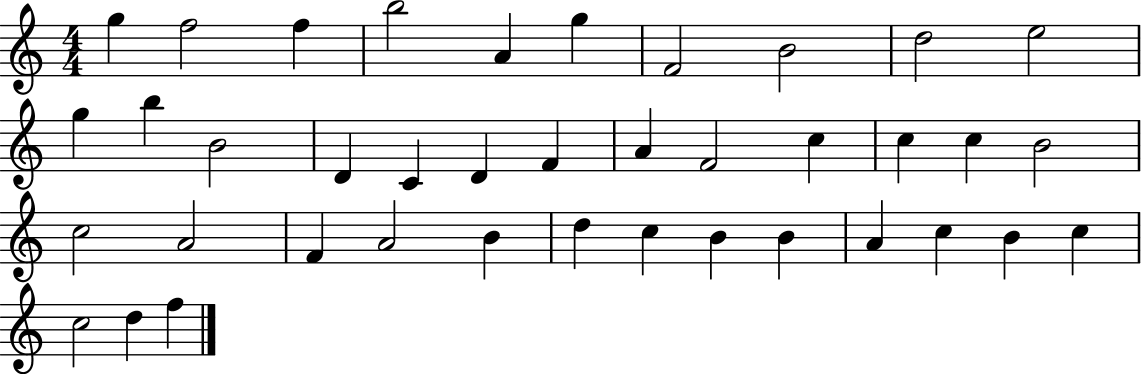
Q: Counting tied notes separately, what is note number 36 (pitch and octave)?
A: C5